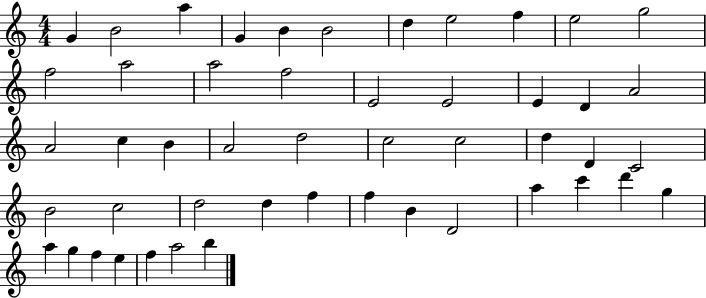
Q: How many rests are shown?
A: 0